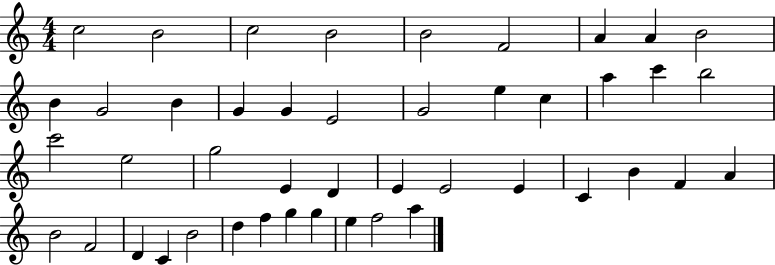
C5/h B4/h C5/h B4/h B4/h F4/h A4/q A4/q B4/h B4/q G4/h B4/q G4/q G4/q E4/h G4/h E5/q C5/q A5/q C6/q B5/h C6/h E5/h G5/h E4/q D4/q E4/q E4/h E4/q C4/q B4/q F4/q A4/q B4/h F4/h D4/q C4/q B4/h D5/q F5/q G5/q G5/q E5/q F5/h A5/q